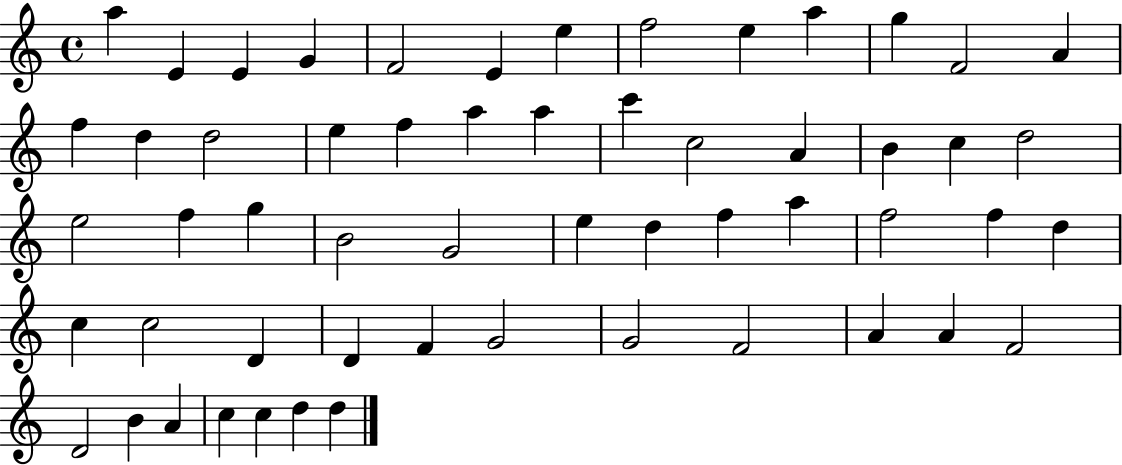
X:1
T:
M:C
L:1/8
K:C
a2 E2 E2 G2 | F4 E2 e2 | f4 e2 a2 | g2 F4 A2 |
f2 d2 d4 | e2 f2 a2 a2 | c'2 c4 A2 | B2 c2 d4 |
e4 f2 g2 | B4 G4 | e2 d2 f2 a2 | f4 f2 d2 |
c2 c4 D2 | D2 F2 G4 | G4 F4 | A2 A2 F4 |
D4 B2 A2 | c2 c2 d2 d2 |]